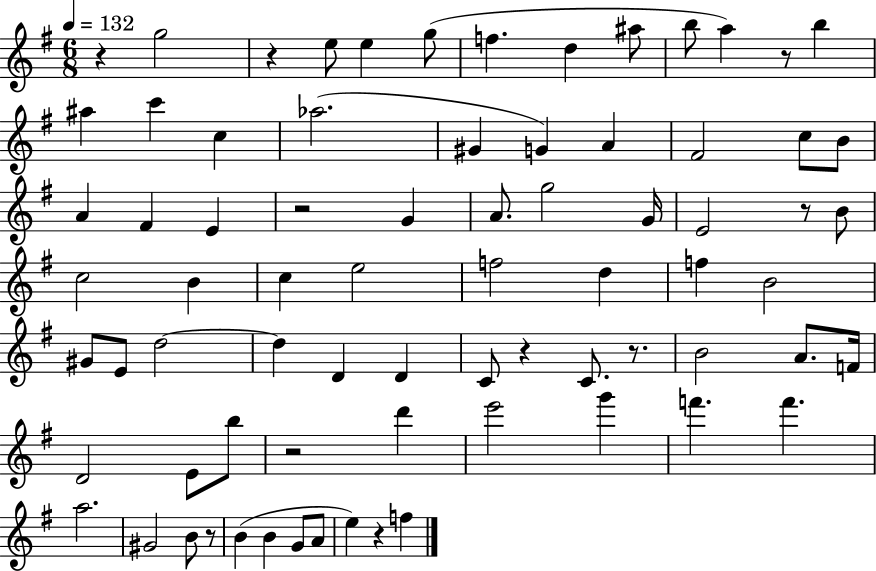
X:1
T:
M:6/8
L:1/8
Q:1/4=132
K:G
z2 g4 | z2 e e2 (g | =f3 d2 ^a | b a2) z b2 |
^a2 c'2 c2 | (_a6 | ^G2 =G2) A2 | F4 c B |
A2 F2 E2 | z4 G2 | A3/2 g4 G/2 | E4 z B |
c4 B2 | c2 e4 | =f4 d2 | =f2 B4 |
^G E d4- | d2 D2 D2 | C z2 C3/2 z3/2 | B4 A3/2 =F/2 |
D4 E b | z4 d'2 | e'4 g'2 | =f'3 =f'3 |
a6 | ^G4 B z | (B2 B2 G A | e2) z2 =f2 |]